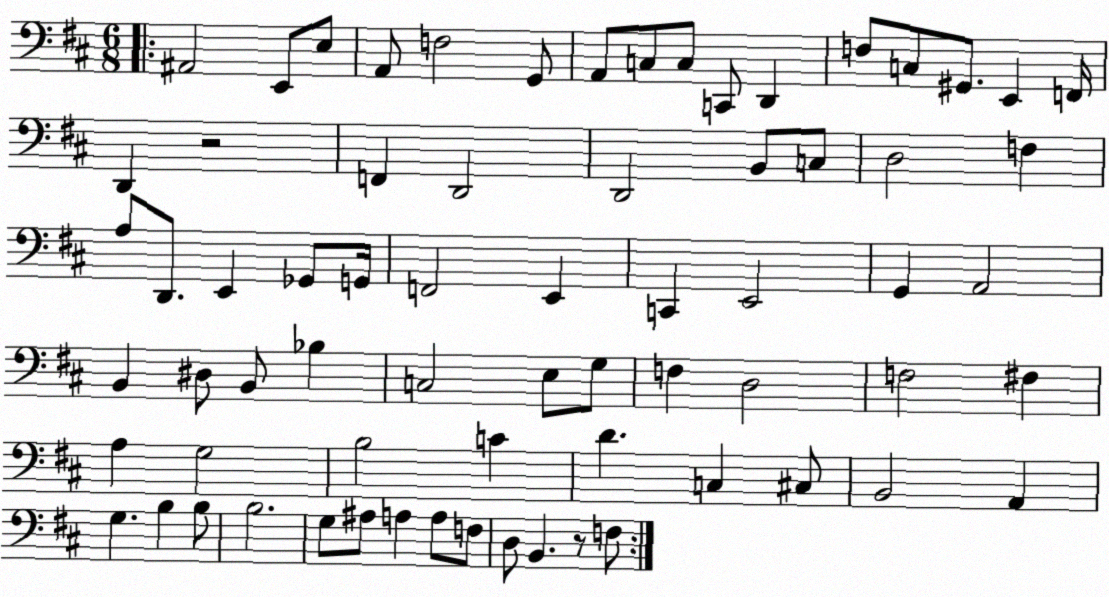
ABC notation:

X:1
T:
M:6/8
L:1/8
K:D clef=bass
|: ^A,,4 E,, E, | A,, =F,4 G,, | A,, =C, =C, =C,, D,,2 | =F, =C, ^G,,3/2 E,,2 =F,,/2 |
D,,2 z4 | =F,,2 D,,4 | D,,4 B,, =C, | D,4 =F,2 |
A, D,,3/2 E,,2 _G,, =G,,/2 | =F,,4 E,,2 | =C,,2 E,,4 | G,,2 A,,4 |
B,,2 ^D, B,, _B,2 | =C,4 E, G, | =F,2 D,4 | =F,4 ^F,2 |
A,2 G,4 | B,4 =C2 | D3 =C,2 ^C, | B,,4 A,,2 |
G,3 B,2 B, | B,6 | G, ^A, =A,2 =A, =F, | D, B,,3 z =F, :|